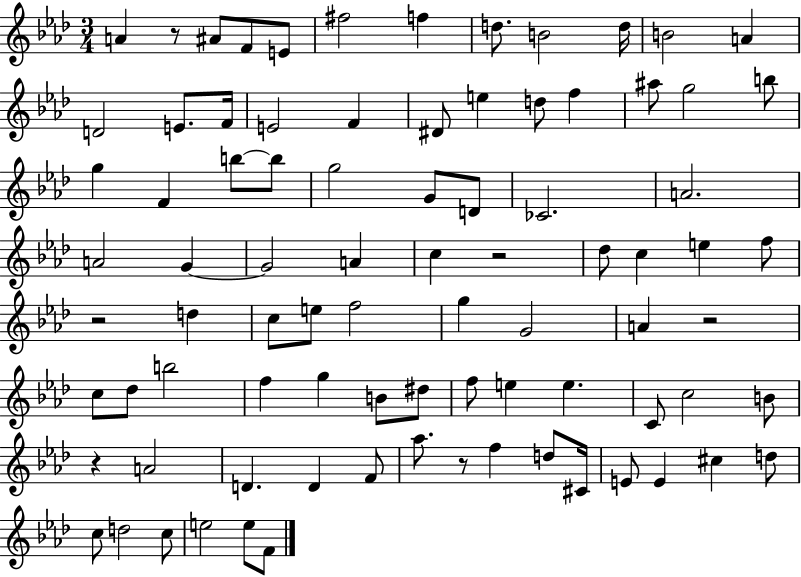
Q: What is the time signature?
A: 3/4